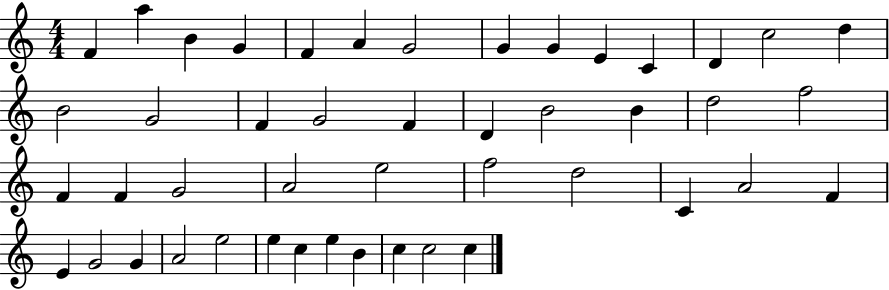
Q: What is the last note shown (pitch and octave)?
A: C5